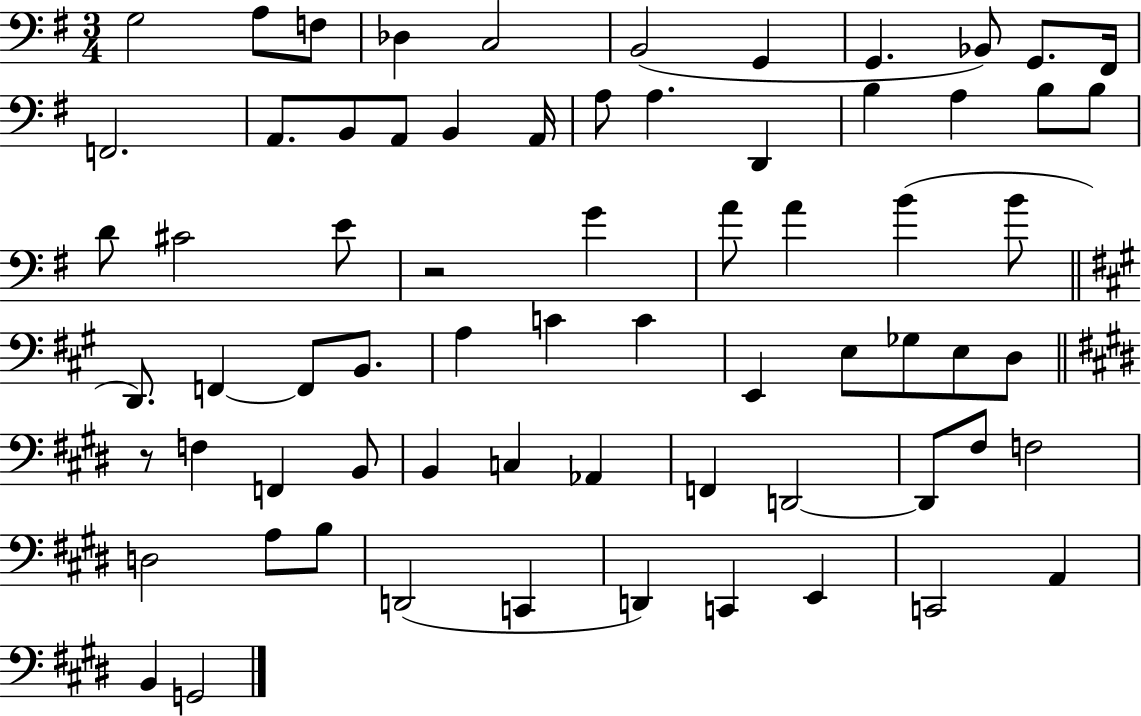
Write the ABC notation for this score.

X:1
T:
M:3/4
L:1/8
K:G clef=bass
G,4 A, =F, | _D,2 C,4 | (B,,4 G,,2 | G,,3 _B,,) G,,3/2 F,,/2 |
=F,,6 | A,,3/2 B,, A,, B,,2 A,,/2 | A, A,3 D,,2 | B,2 A,2 B, B, |
D ^C4 E | z4 G2 | A A2 (B2 B ||
K:A clef=bass
D,,3/2) =F,,2- =F,, B,,3/2 | A,2 =C2 =C2 | E,,2 E, _G, E, D, ||
K:E clef=bass
z =F,2 =F,,2 B,, | B,,2 =C,2 _A,,2 | =F,,2 =D,,4- | =D,, F, =F,4 |
=D,4 A, B, | (=D,,4 =C,,2 | =D,,2) =C,,2 E,,2 | =C,,4 A,,2 |
B,,2 =G,,4 |]